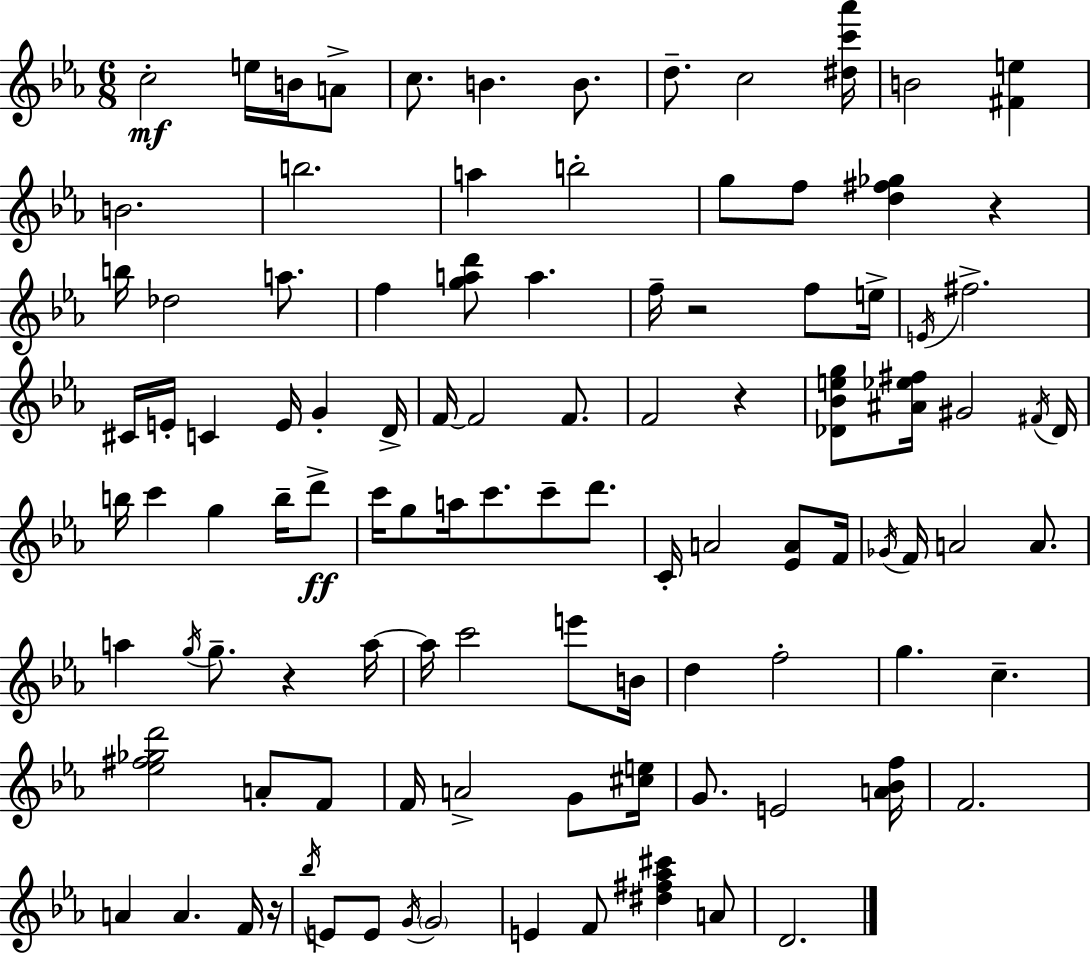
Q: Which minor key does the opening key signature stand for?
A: C minor